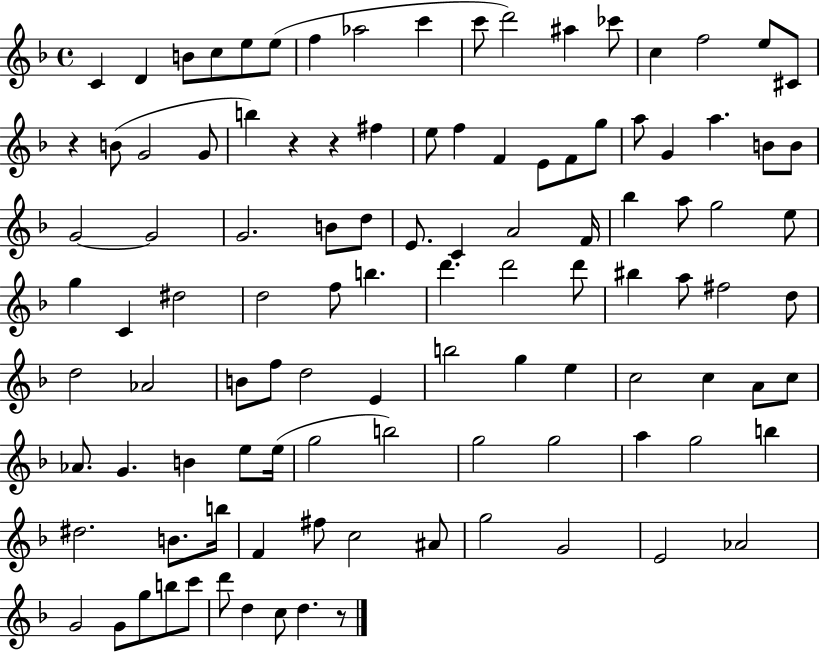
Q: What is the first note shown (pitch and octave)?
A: C4